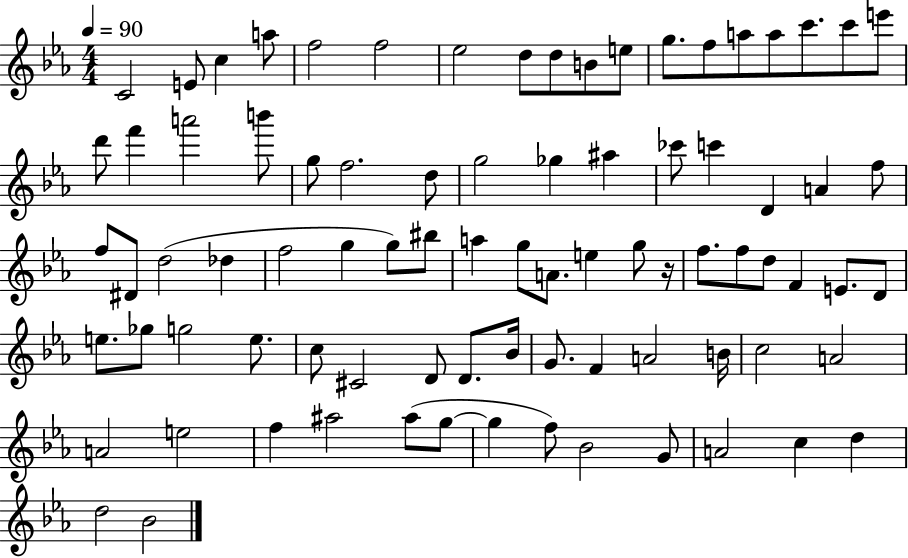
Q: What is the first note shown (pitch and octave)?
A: C4